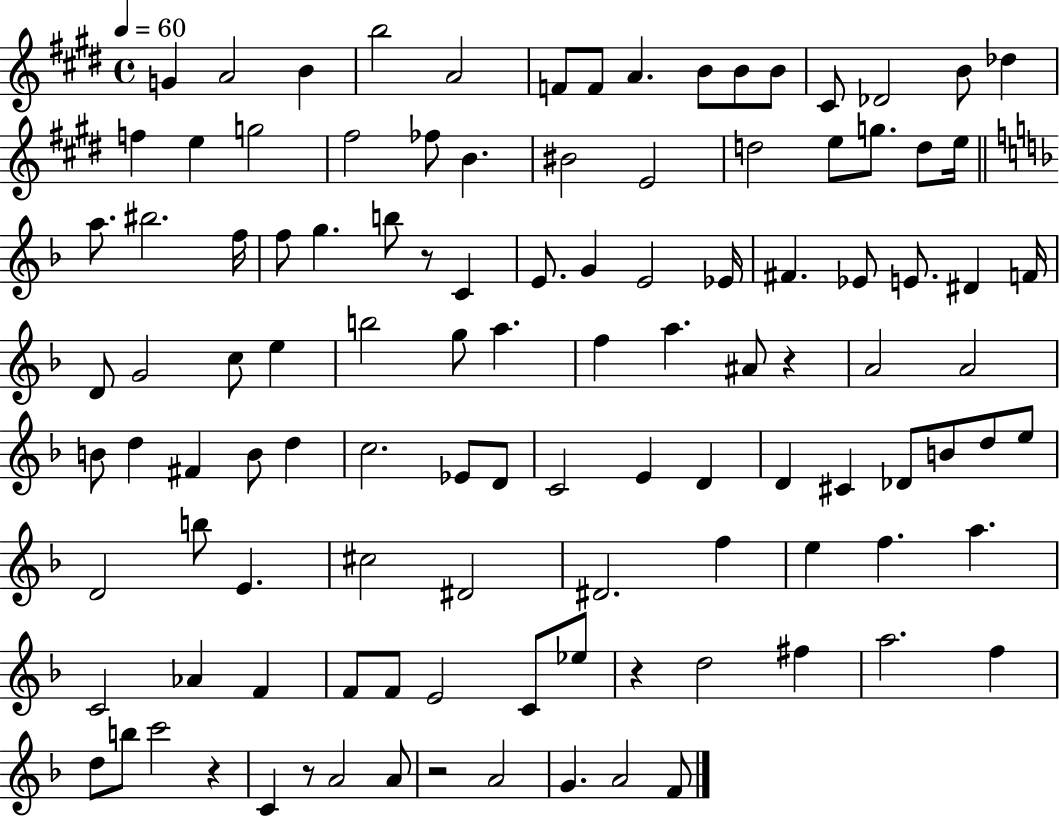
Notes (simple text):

G4/q A4/h B4/q B5/h A4/h F4/e F4/e A4/q. B4/e B4/e B4/e C#4/e Db4/h B4/e Db5/q F5/q E5/q G5/h F#5/h Fb5/e B4/q. B#4/h E4/h D5/h E5/e G5/e. D5/e E5/s A5/e. B#5/h. F5/s F5/e G5/q. B5/e R/e C4/q E4/e. G4/q E4/h Eb4/s F#4/q. Eb4/e E4/e. D#4/q F4/s D4/e G4/h C5/e E5/q B5/h G5/e A5/q. F5/q A5/q. A#4/e R/q A4/h A4/h B4/e D5/q F#4/q B4/e D5/q C5/h. Eb4/e D4/e C4/h E4/q D4/q D4/q C#4/q Db4/e B4/e D5/e E5/e D4/h B5/e E4/q. C#5/h D#4/h D#4/h. F5/q E5/q F5/q. A5/q. C4/h Ab4/q F4/q F4/e F4/e E4/h C4/e Eb5/e R/q D5/h F#5/q A5/h. F5/q D5/e B5/e C6/h R/q C4/q R/e A4/h A4/e R/h A4/h G4/q. A4/h F4/e